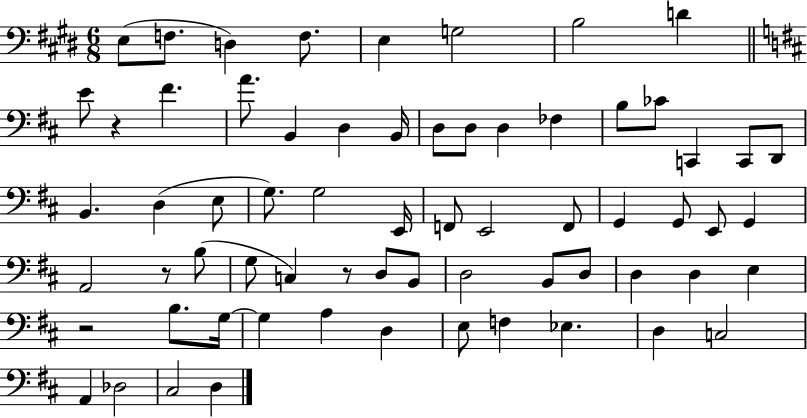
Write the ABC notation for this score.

X:1
T:
M:6/8
L:1/8
K:E clef=bass
(E, =F,3/2 =D,2) =F,3/2 | E,2 =G,4 | B,4 =D2 ||
K:Bm clef=bass
E z2 F3 | A3/2 B,,2 D,2 B,,/2 | D, D, D,2 _F,2 | B, _C =C,,2 =C,, D,, |
B,,3 (D,2 E, | G,3/2) G,4 E,,/2 | =F,, E,,4 =F,, | G,,2 G,, E,, G,,2 |
A,,4 z (B, | G, =C,2) z D, B,, | D,4 B,, D, | D,2 D,2 E,2 |
z4 B,3/2 G,/2- | G,2 A,2 D,2 | E, =F,2 _E,3 | D,2 =C,4 |
A,,2 _D,4 | C,4 D,2 |]